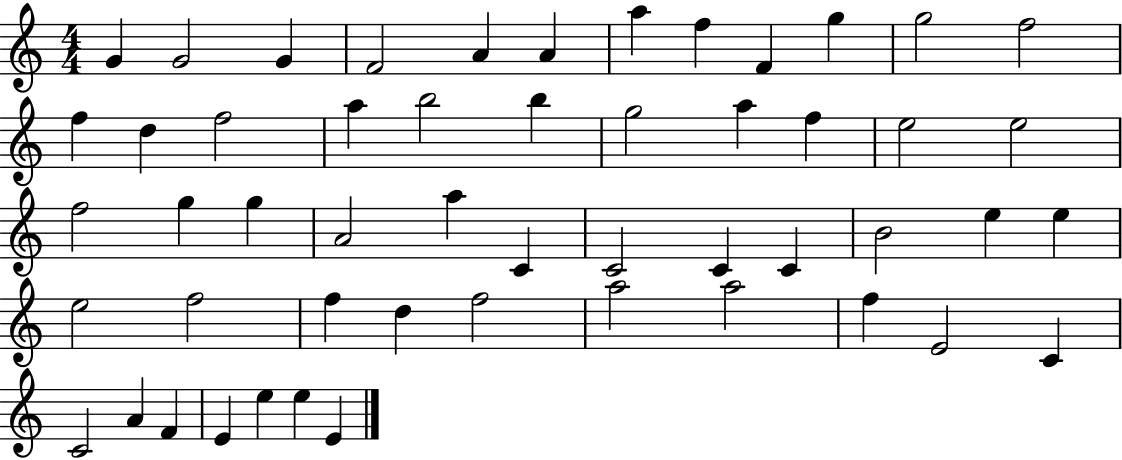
G4/q G4/h G4/q F4/h A4/q A4/q A5/q F5/q F4/q G5/q G5/h F5/h F5/q D5/q F5/h A5/q B5/h B5/q G5/h A5/q F5/q E5/h E5/h F5/h G5/q G5/q A4/h A5/q C4/q C4/h C4/q C4/q B4/h E5/q E5/q E5/h F5/h F5/q D5/q F5/h A5/h A5/h F5/q E4/h C4/q C4/h A4/q F4/q E4/q E5/q E5/q E4/q